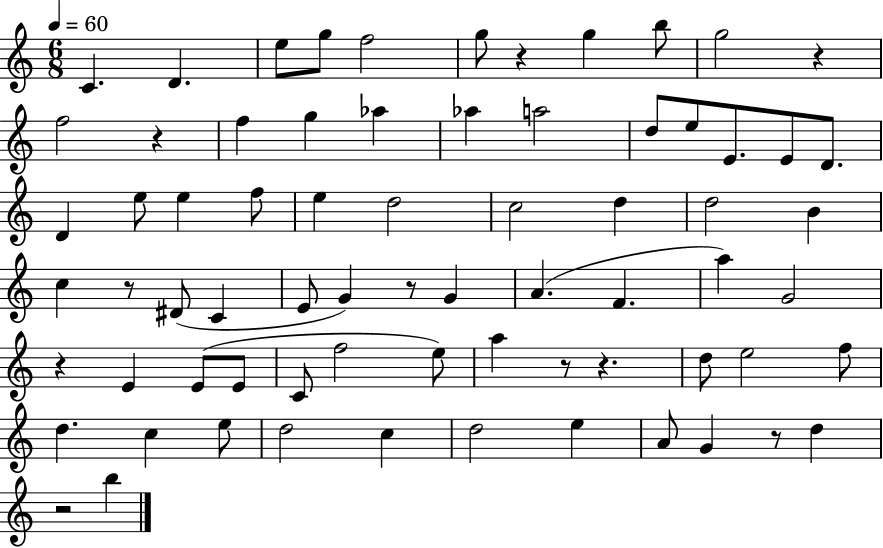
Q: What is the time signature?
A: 6/8